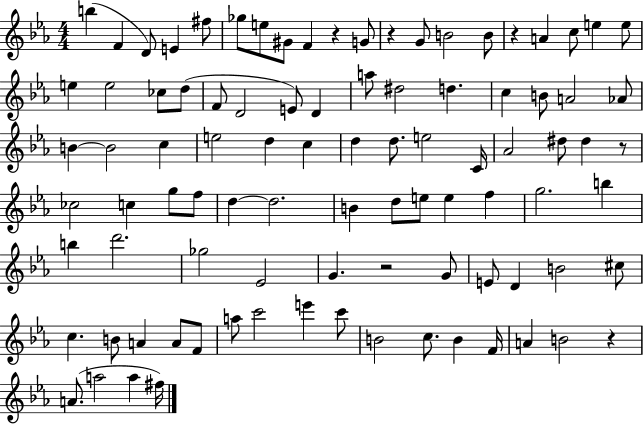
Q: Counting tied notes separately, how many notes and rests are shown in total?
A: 93